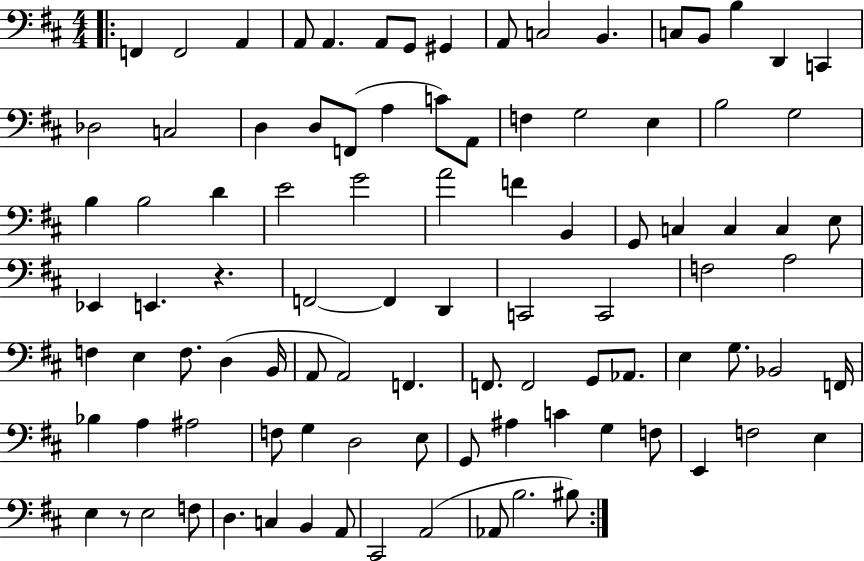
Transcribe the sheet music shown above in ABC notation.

X:1
T:
M:4/4
L:1/8
K:D clef=bass
|: =F,,2 =F,,4 A,,2 | A,, A,,3 A,, G,, ^G,,2 | A,, =C,4 B,,3 | =C, B,, B,2 D,,2 =C,,2 |
_D,4 =C,4 | D,2 D, (=F,, A,2 =C) A,, | =F,2 G,4 E,2 | B,4 G,4 |
B,2 B,4 D2 | E4 G4 | A4 =F2 B,,2 | G,, =C,2 =C,2 =C,2 E, |
_E,,2 =E,,3 z3 | =F,,4- =F,,2 D,,2 | =C,,4 =C,,4 | =F,4 A,4 |
=F,2 E,2 =F,3/2 (D,2 B,,/2 | A,, A,,4) =F,,3 | =F,,3/2 =F,,4 G,, _A,,3/2 | E,2 G,3/2 _B,,4 =F,,/2 |
_B,2 A,2 ^A,4 | =F, G,2 D,4 E, | G,, ^A,2 =C2 G,2 =F, | E,,2 =F,4 E,2 |
E,2 z E,4 =F, | D,3 =C,2 B,,2 A,, | C,,4 (A,,4 | _A,, B,6 ^B,) :|